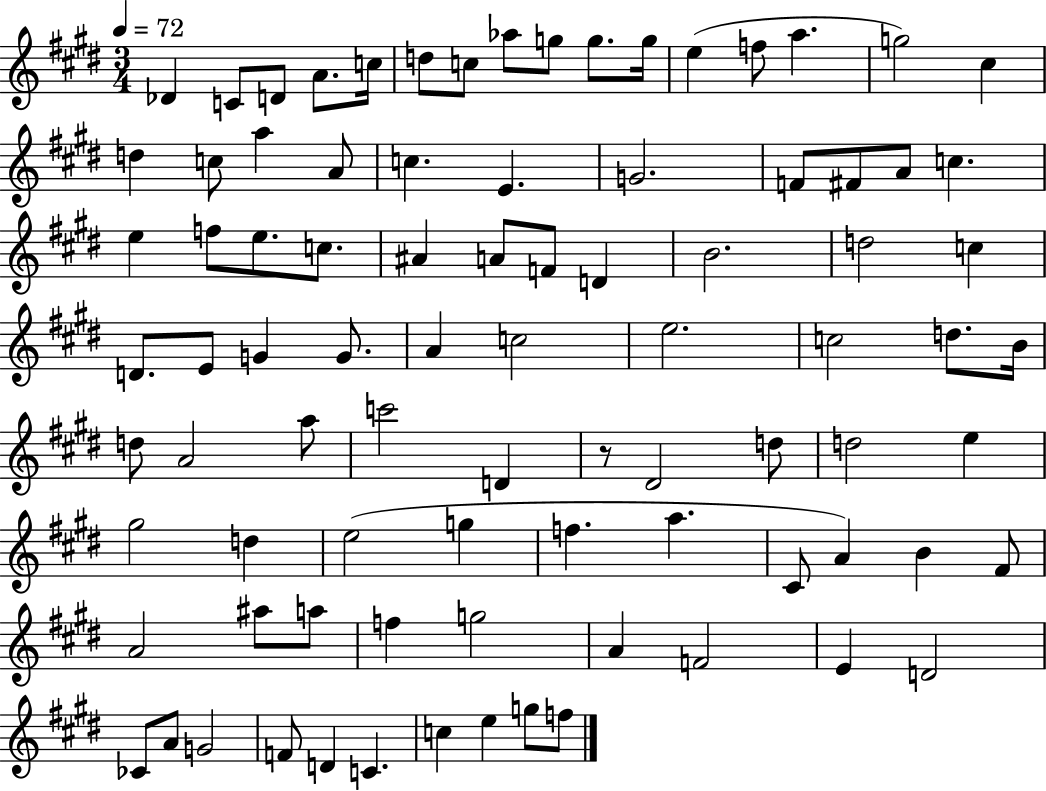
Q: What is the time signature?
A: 3/4